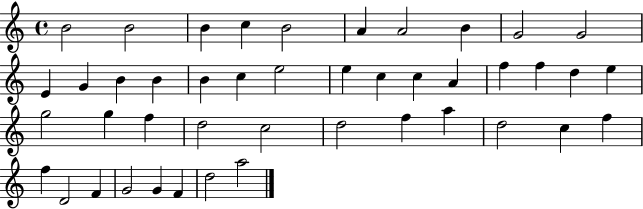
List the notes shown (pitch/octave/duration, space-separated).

B4/h B4/h B4/q C5/q B4/h A4/q A4/h B4/q G4/h G4/h E4/q G4/q B4/q B4/q B4/q C5/q E5/h E5/q C5/q C5/q A4/q F5/q F5/q D5/q E5/q G5/h G5/q F5/q D5/h C5/h D5/h F5/q A5/q D5/h C5/q F5/q F5/q D4/h F4/q G4/h G4/q F4/q D5/h A5/h